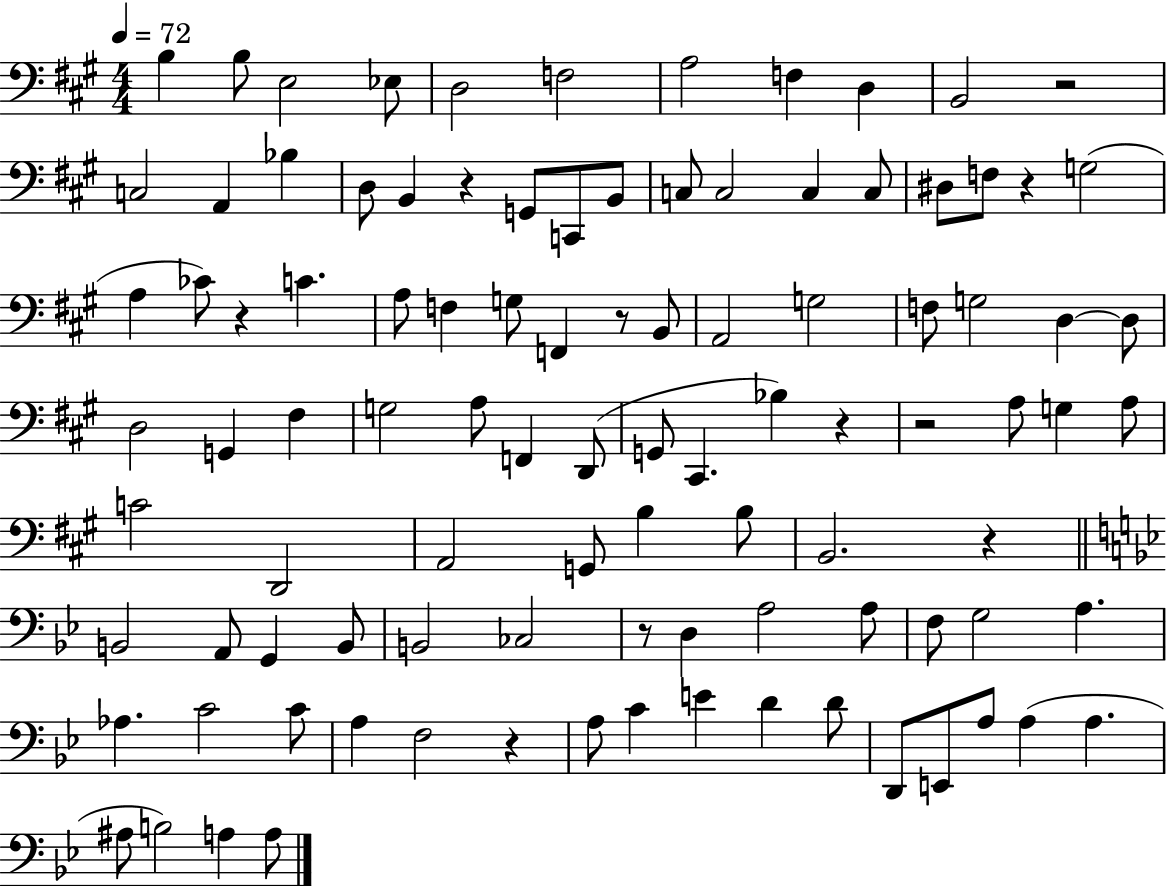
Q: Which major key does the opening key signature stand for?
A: A major